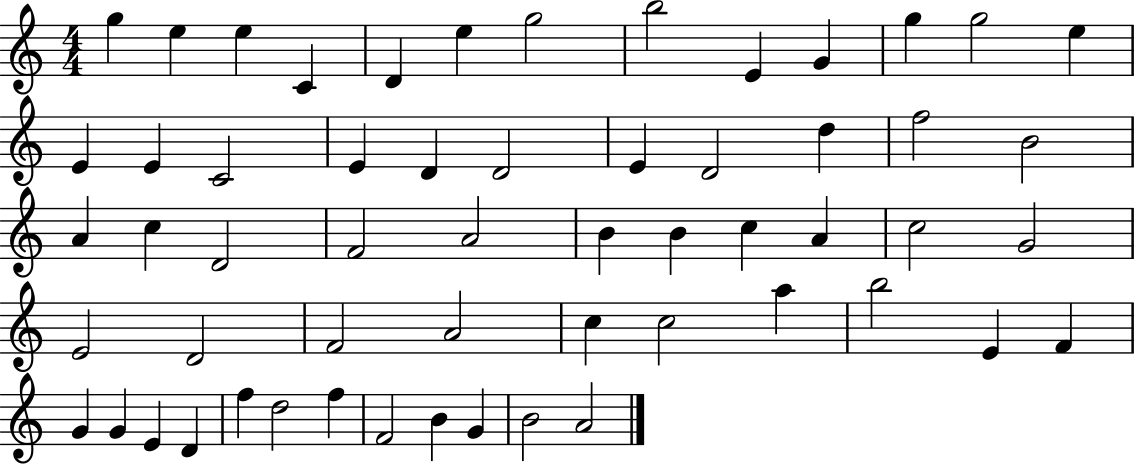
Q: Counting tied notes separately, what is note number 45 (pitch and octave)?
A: F4